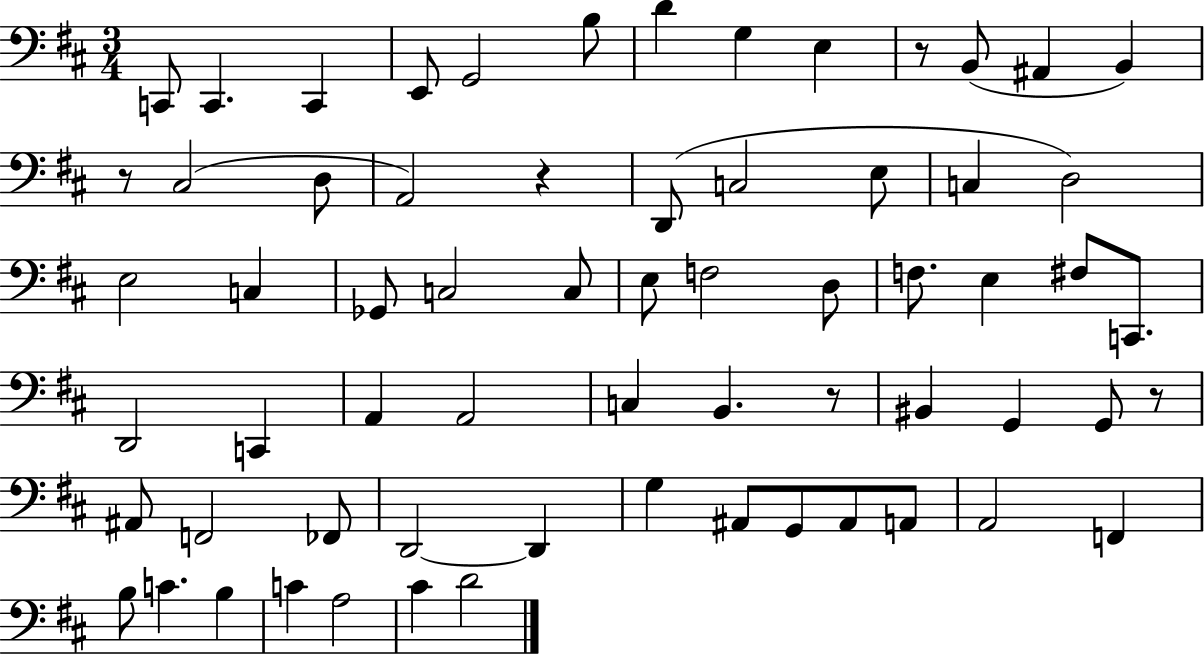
C2/e C2/q. C2/q E2/e G2/h B3/e D4/q G3/q E3/q R/e B2/e A#2/q B2/q R/e C#3/h D3/e A2/h R/q D2/e C3/h E3/e C3/q D3/h E3/h C3/q Gb2/e C3/h C3/e E3/e F3/h D3/e F3/e. E3/q F#3/e C2/e. D2/h C2/q A2/q A2/h C3/q B2/q. R/e B#2/q G2/q G2/e R/e A#2/e F2/h Fb2/e D2/h D2/q G3/q A#2/e G2/e A#2/e A2/e A2/h F2/q B3/e C4/q. B3/q C4/q A3/h C#4/q D4/h